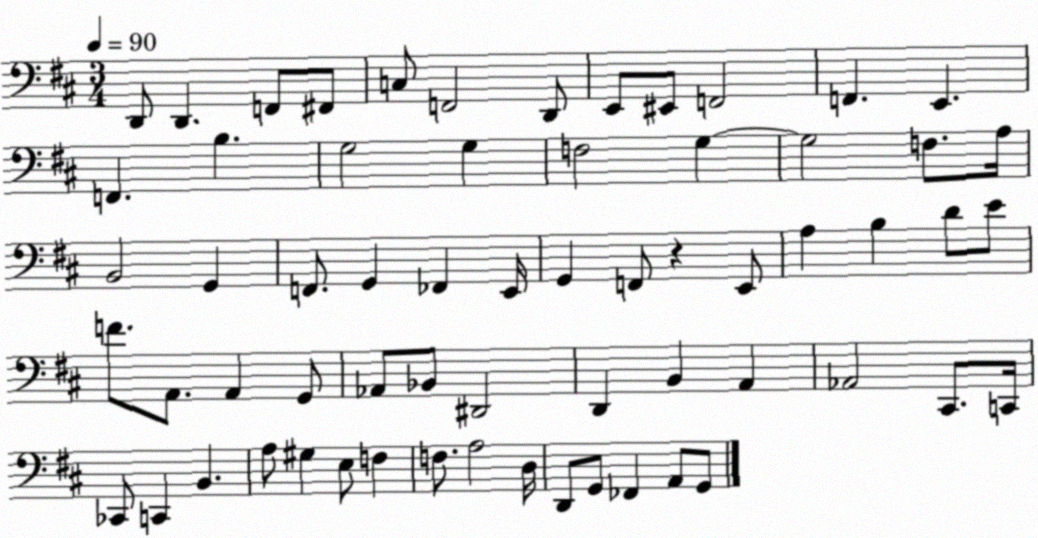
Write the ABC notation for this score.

X:1
T:
M:3/4
L:1/8
Q:1/4=90
K:D clef=bass
D,, D,,3 =F,, ^F,, | =C, =F,,4 D,, | E,, ^E,, =F,,4 | =F,,3 E,,3 |
=F,,3 B,3 | G,4 G,2 | =F,4 G,2- | G,4 =F,3/2 A,/2 |
B,,4 G,,2 | =F,,3/2 G,,2 _F,,2 E,,/2 | G,,2 =F,, z2 E,, | A,2 B,2 D E |
=F3/2 A,,3/2 A,,2 G,, | _A,, _B,, ^D,,4 | D,,2 B,,2 A,,2 | _A,,4 C,,3/2 =C,,/2 |
_C,, =C,,2 B,,3 | A, ^G,2 E, =F,2 | =F,3/2 A,4 D,/2 | D,, G,, _F,,2 A,, G,, |]